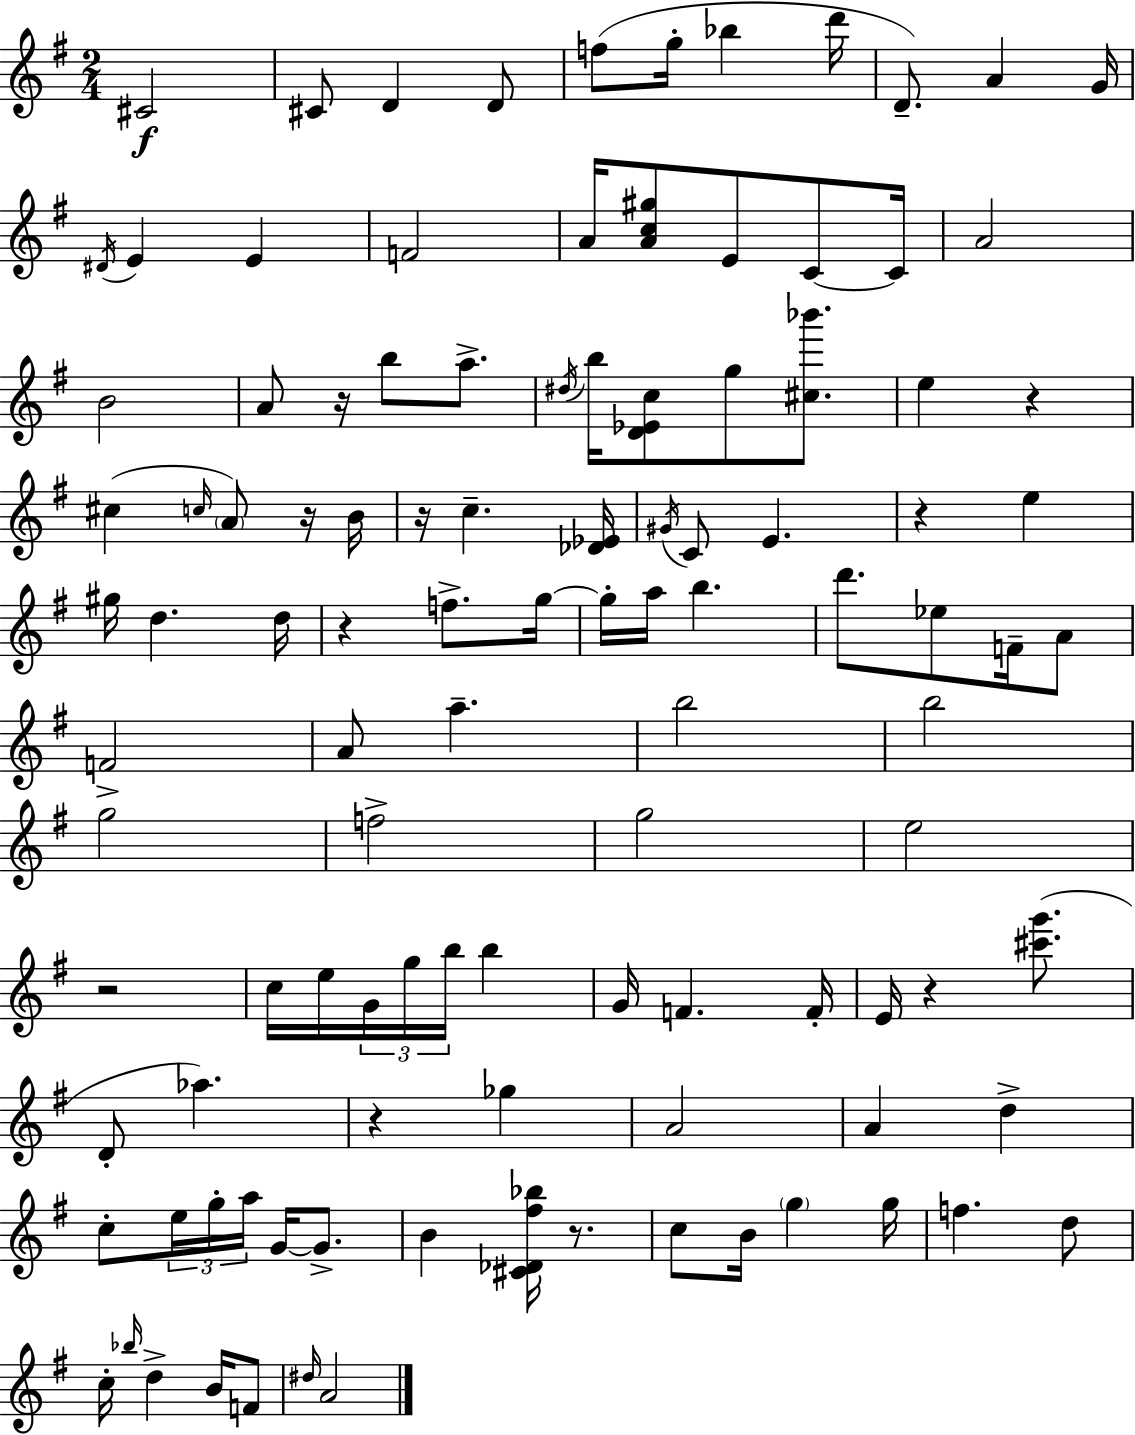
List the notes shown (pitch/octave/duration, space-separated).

C#4/h C#4/e D4/q D4/e F5/e G5/s Bb5/q D6/s D4/e. A4/q G4/s {D#4/s} E4/q E4/q F4/h A4/s [A4,C5,G#5]/e E4/e C4/e C4/s A4/h B4/h A4/e R/s B5/e A5/e. {D#5/s} B5/s [D4,Eb4,C5]/e G5/e [C#5,Bb6]/e. E5/q R/q C#5/q {C5/s} A4/e R/s B4/s R/s C5/q. [Db4,Eb4]/s {G#4/s} C4/e E4/q. R/q E5/q G#5/s D5/q. D5/s R/q F5/e. G5/s G5/s A5/s B5/q. D6/e. Eb5/e F4/s A4/e F4/h A4/e A5/q. B5/h B5/h G5/h F5/h G5/h E5/h R/h C5/s E5/s 3(G4/s G5/s B5/s) B5/q G4/s F4/q. F4/s E4/s R/q [C#6,G6]/e. D4/e Ab5/q. R/q Gb5/q A4/h A4/q D5/q C5/e 3(E5/s G5/s A5/s) G4/s G4/e. B4/q [C#4,Db4,F#5,Bb5]/s R/e. C5/e B4/s G5/q G5/s F5/q. D5/e C5/s {Bb5/s} D5/q B4/s F4/e {D#5/s} A4/h